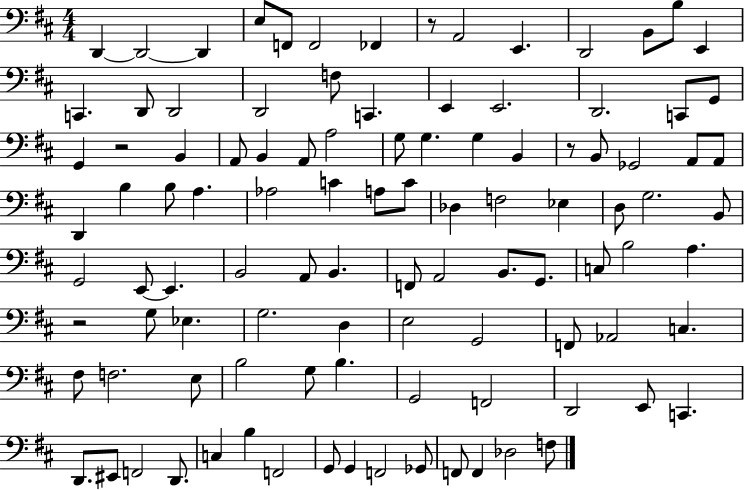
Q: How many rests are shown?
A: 4